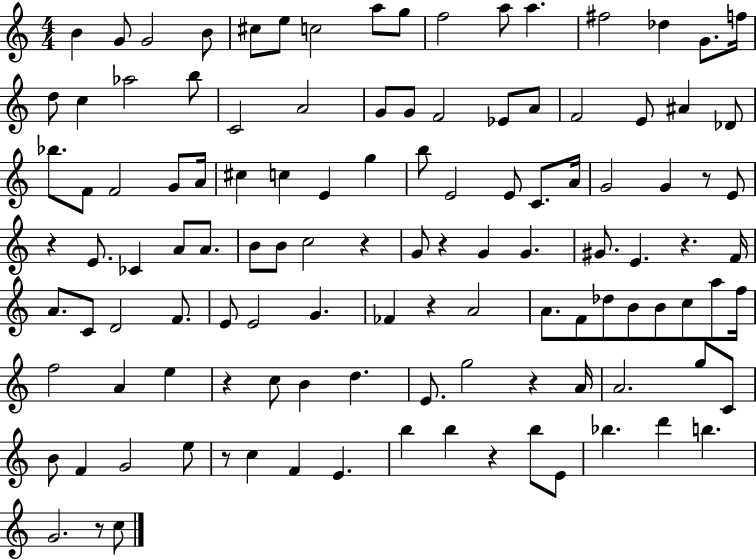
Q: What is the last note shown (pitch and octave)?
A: C5